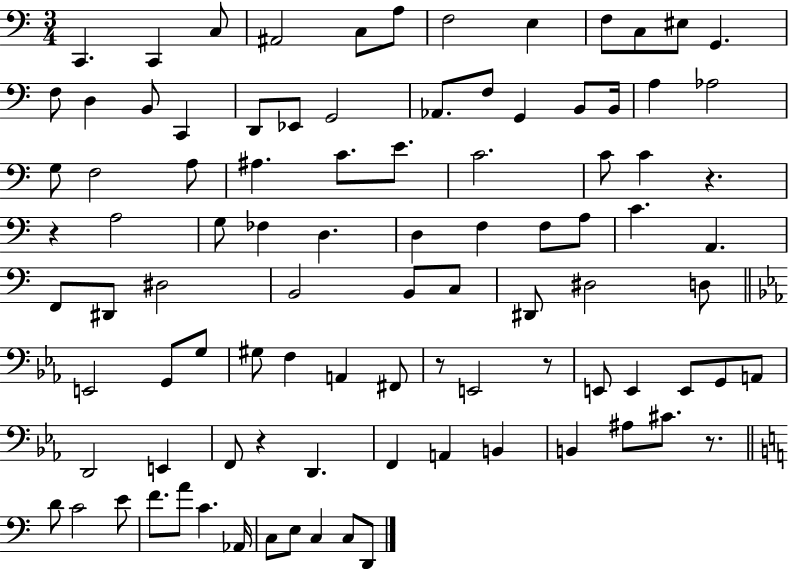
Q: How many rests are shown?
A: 6